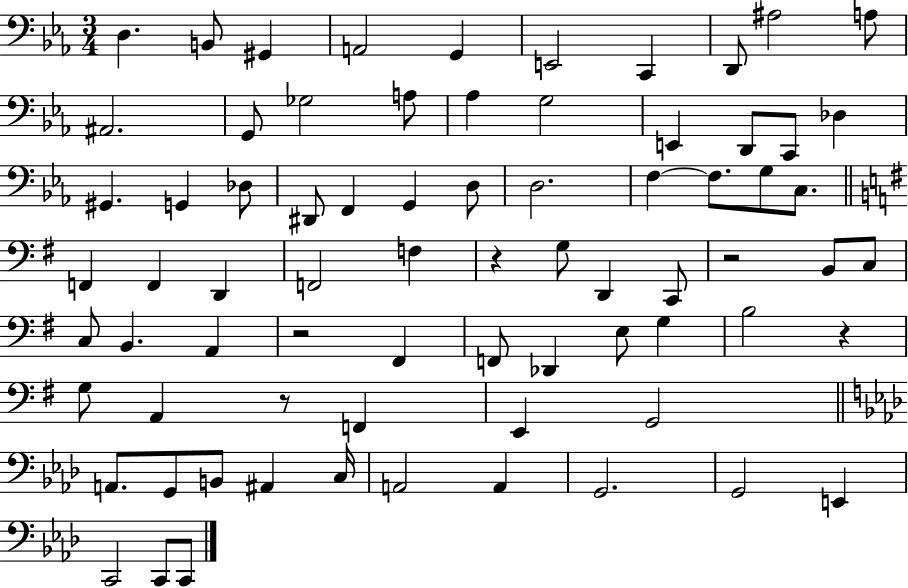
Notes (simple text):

D3/q. B2/e G#2/q A2/h G2/q E2/h C2/q D2/e A#3/h A3/e A#2/h. G2/e Gb3/h A3/e Ab3/q G3/h E2/q D2/e C2/e Db3/q G#2/q. G2/q Db3/e D#2/e F2/q G2/q D3/e D3/h. F3/q F3/e. G3/e C3/e. F2/q F2/q D2/q F2/h F3/q R/q G3/e D2/q C2/e R/h B2/e C3/e C3/e B2/q. A2/q R/h F#2/q F2/e Db2/q E3/e G3/q B3/h R/q G3/e A2/q R/e F2/q E2/q G2/h A2/e. G2/e B2/e A#2/q C3/s A2/h A2/q G2/h. G2/h E2/q C2/h C2/e C2/e